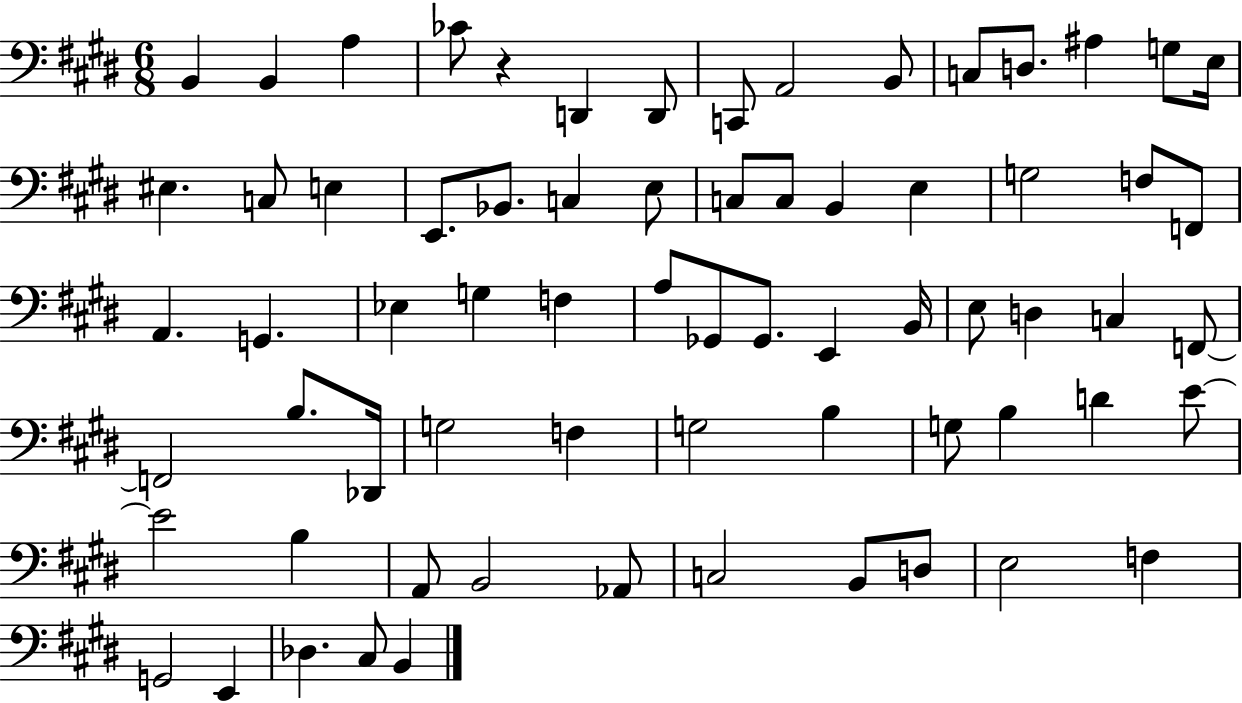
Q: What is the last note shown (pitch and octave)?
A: B2